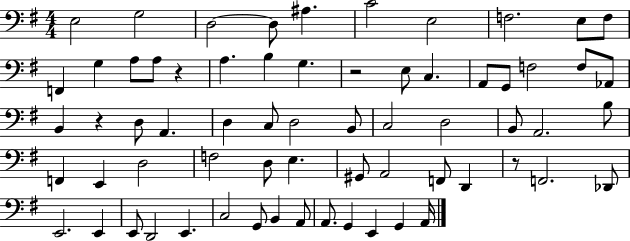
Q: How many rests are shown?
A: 4